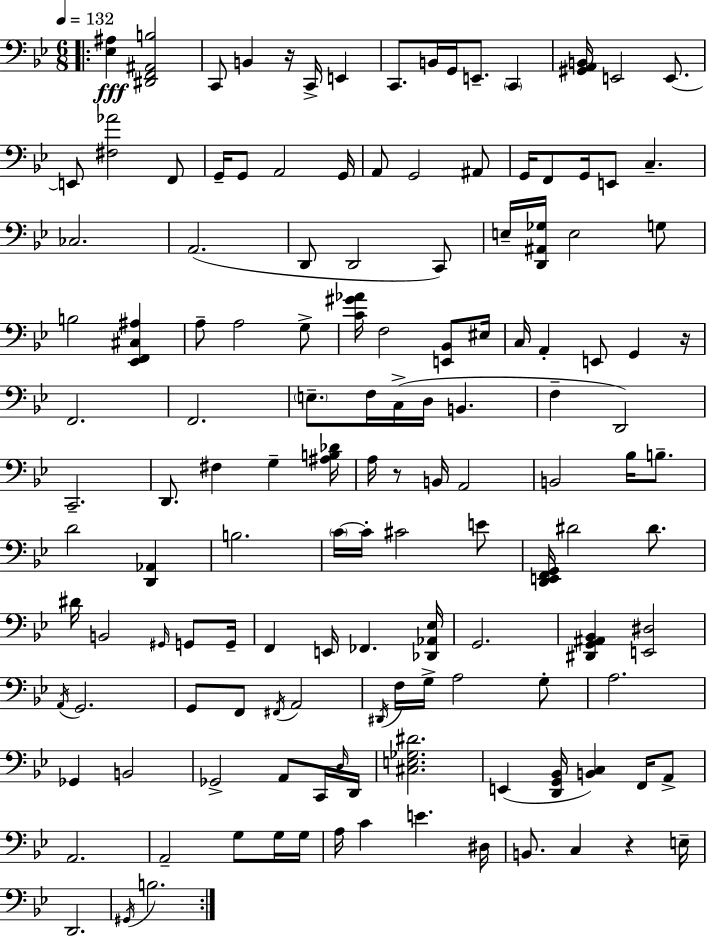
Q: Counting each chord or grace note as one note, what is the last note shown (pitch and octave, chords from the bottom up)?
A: B3